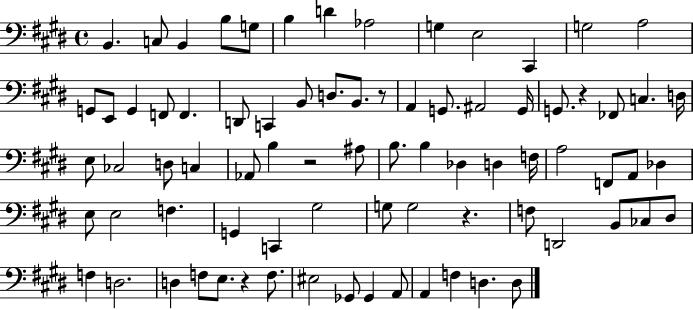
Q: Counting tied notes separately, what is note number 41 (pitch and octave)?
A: Db3